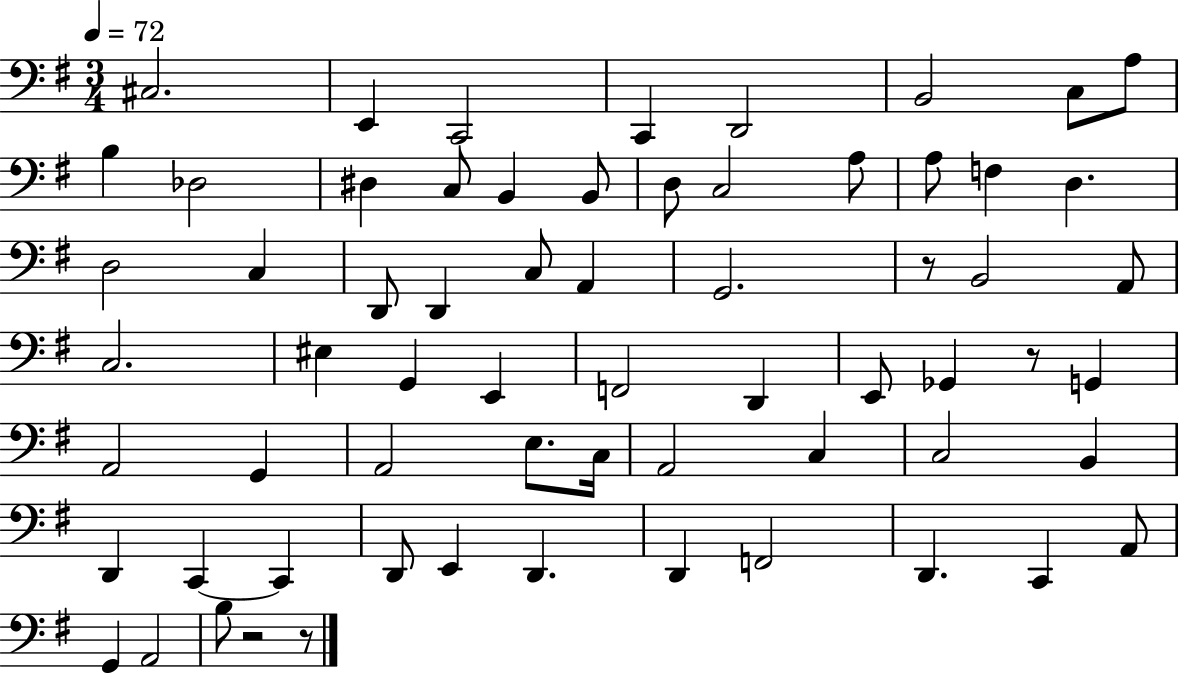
{
  \clef bass
  \numericTimeSignature
  \time 3/4
  \key g \major
  \tempo 4 = 72
  cis2. | e,4 c,2 | c,4 d,2 | b,2 c8 a8 | \break b4 des2 | dis4 c8 b,4 b,8 | d8 c2 a8 | a8 f4 d4. | \break d2 c4 | d,8 d,4 c8 a,4 | g,2. | r8 b,2 a,8 | \break c2. | eis4 g,4 e,4 | f,2 d,4 | e,8 ges,4 r8 g,4 | \break a,2 g,4 | a,2 e8. c16 | a,2 c4 | c2 b,4 | \break d,4 c,4~ c,4 | d,8 e,4 d,4. | d,4 f,2 | d,4. c,4 a,8 | \break g,4 a,2 | b8 r2 r8 | \bar "|."
}